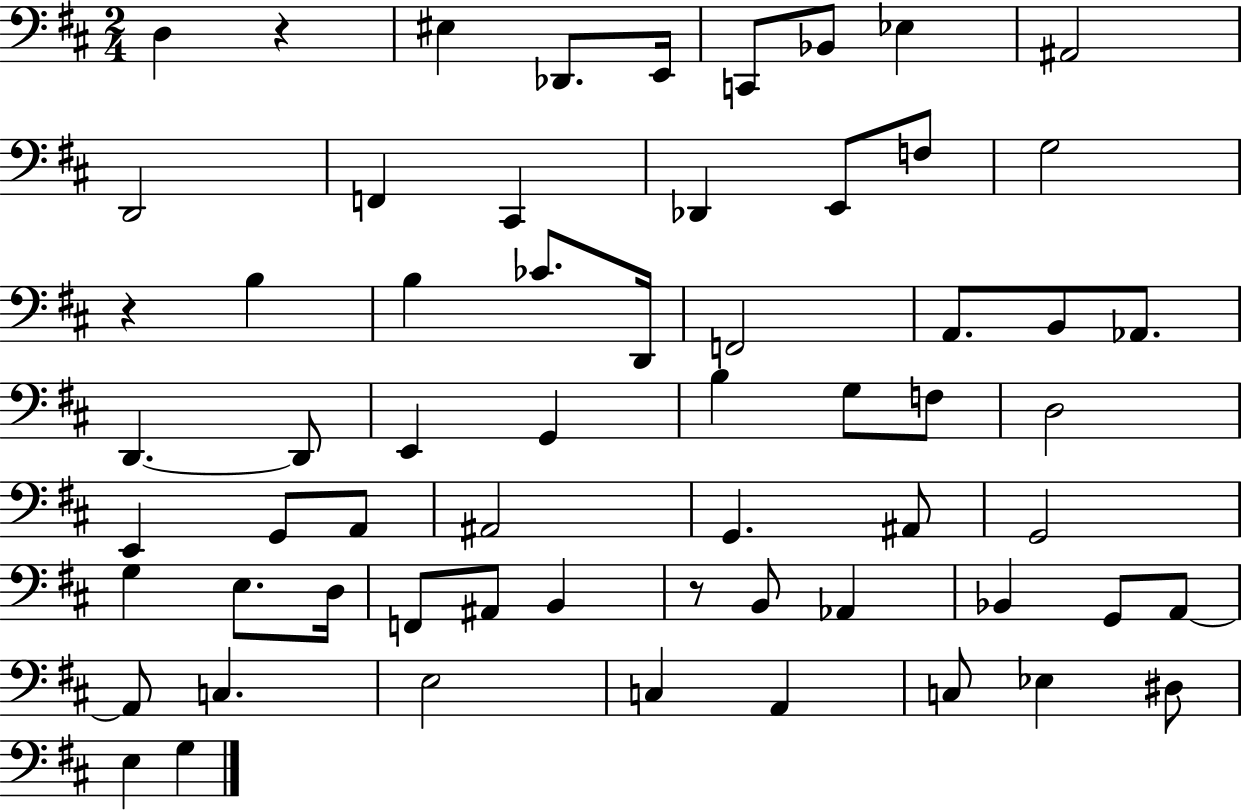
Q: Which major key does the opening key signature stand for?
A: D major